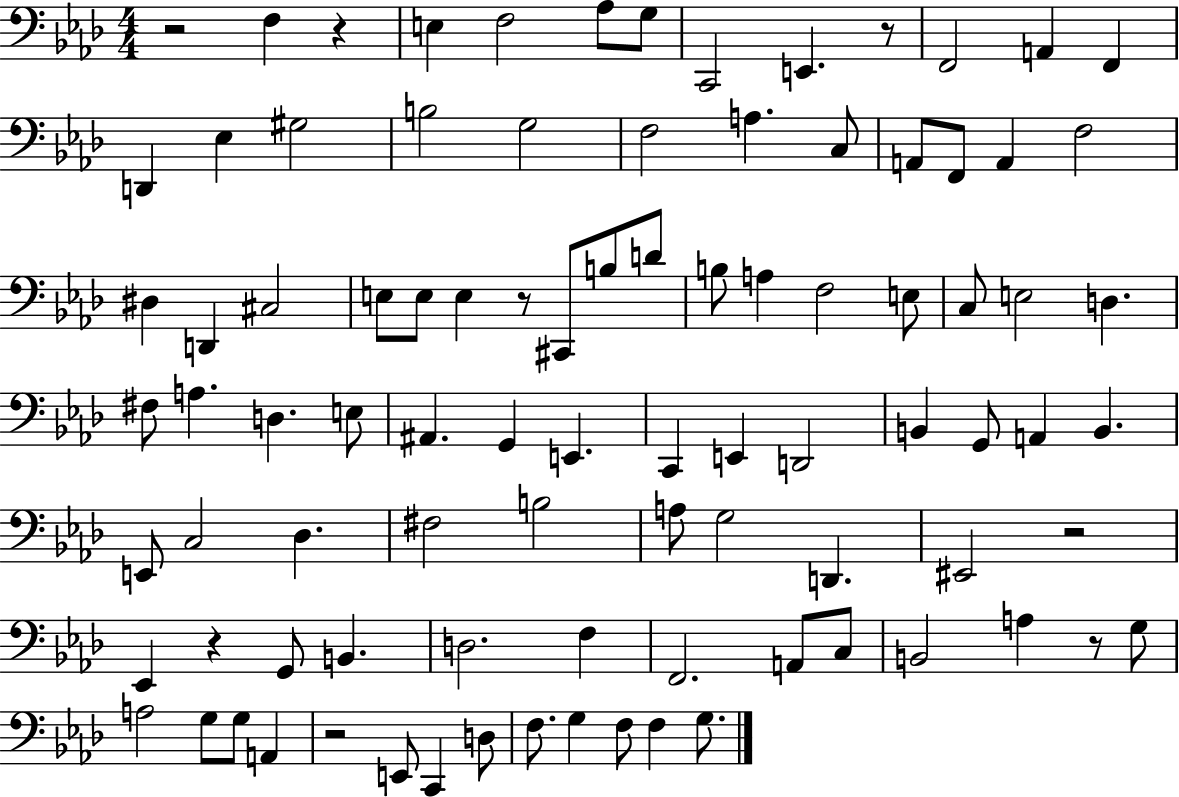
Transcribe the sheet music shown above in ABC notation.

X:1
T:
M:4/4
L:1/8
K:Ab clef=bass
z4 F,2 z2 | =E,2 F,4 A, G, | C,,4 =E,,3 z | F,,4 =A,,2 F,,2 |
=D,,2 E,2 ^G,4 | =B,4 G,4 | F,4 =A,3 C, | =A,, F,, =A,,2 F,4 |
^D,2 =D,,2 ^C,4 | =E, =E, =E,2 z ^C,, =B, =D | =B, =A,2 F,4 =E, | C, =E,4 =D,3 |
^F, =A,3 =D,3 =E, | ^A,,3 G,,2 =E,,3 | C,,2 =E,,2 =D,,4 | =B,,2 G,, =A,,2 =B,,3 |
=E,, C,4 D,3 | ^F,4 =B,4 | =A, G,4 =D,,3 | ^E,,4 z4 |
E,,2 z2 G,, =B,,3 | =D,6 F,2 | F,,6 =A,, C, | =B,,4 =A,2 z G, |
=A,4 G, G, =A,,2 | z4 =E,, C,,2 =D, | F,3/2 G,2 F, F,2 G,3/2 |]